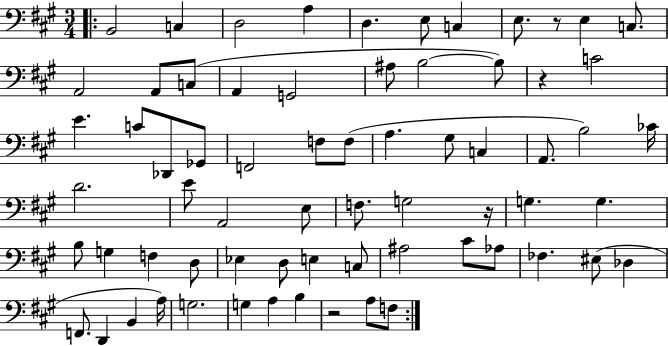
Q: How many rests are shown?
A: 4